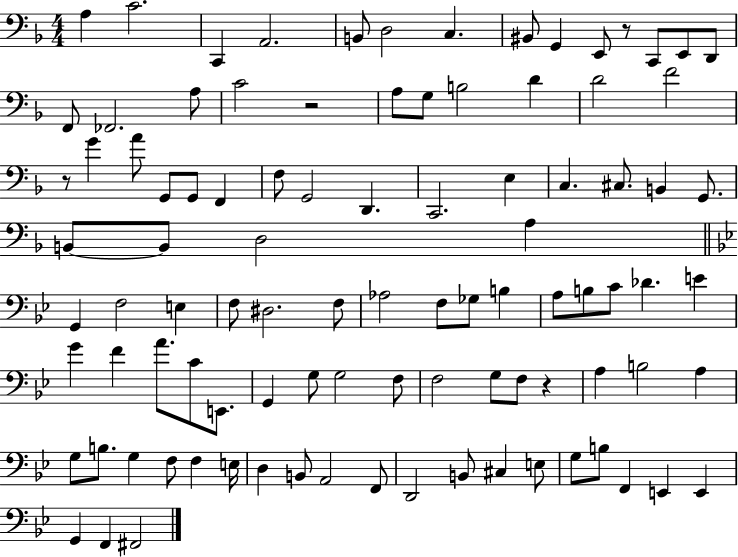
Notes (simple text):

A3/q C4/h. C2/q A2/h. B2/e D3/h C3/q. B#2/e G2/q E2/e R/e C2/e E2/e D2/e F2/e Fb2/h. A3/e C4/h R/h A3/e G3/e B3/h D4/q D4/h F4/h R/e G4/q A4/e G2/e G2/e F2/q F3/e G2/h D2/q. C2/h. E3/q C3/q. C#3/e. B2/q G2/e. B2/e B2/e D3/h A3/q G2/q F3/h E3/q F3/e D#3/h. F3/e Ab3/h F3/e Gb3/e B3/q A3/e B3/e C4/e Db4/q. E4/q G4/q F4/q A4/e. C4/e E2/e. G2/q G3/e G3/h F3/e F3/h G3/e F3/e R/q A3/q B3/h A3/q G3/e B3/e. G3/q F3/e F3/q E3/s D3/q B2/e A2/h F2/e D2/h B2/e C#3/q E3/e G3/e B3/e F2/q E2/q E2/q G2/q F2/q F#2/h